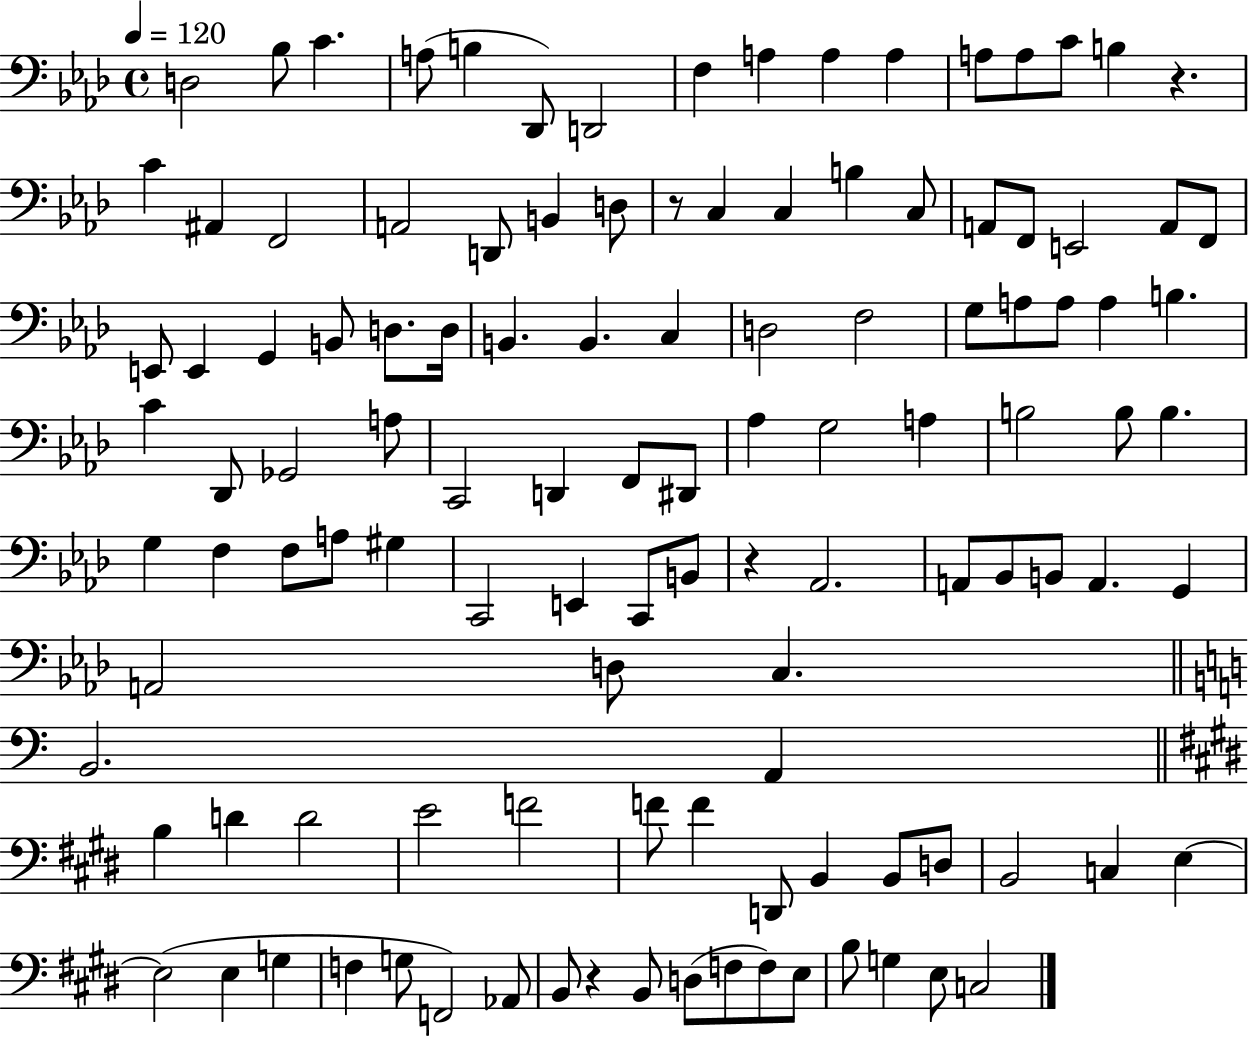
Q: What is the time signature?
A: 4/4